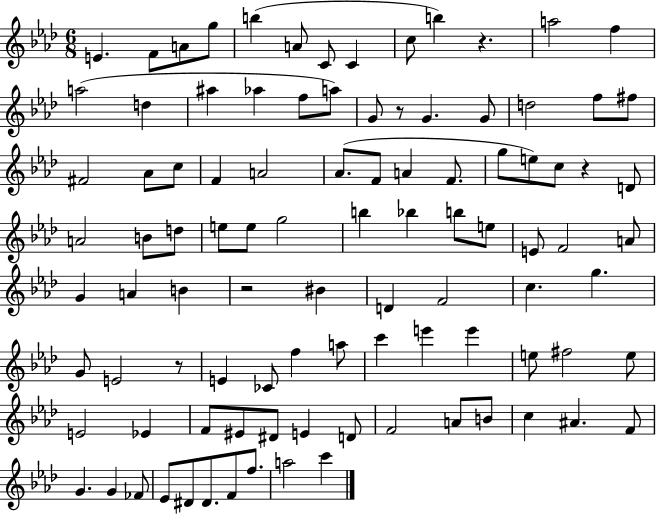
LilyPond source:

{
  \clef treble
  \numericTimeSignature
  \time 6/8
  \key aes \major
  e'4. f'8 a'8 g''8 | b''4( a'8 c'8 c'4 | c''8 b''4) r4. | a''2 f''4 | \break a''2( d''4 | ais''4 aes''4 f''8 a''8) | g'8 r8 g'4. g'8 | d''2 f''8 fis''8 | \break fis'2 aes'8 c''8 | f'4 a'2 | aes'8.( f'8 a'4 f'8. | g''8 e''8) c''8 r4 d'8 | \break a'2 b'8 d''8 | e''8 e''8 g''2 | b''4 bes''4 b''8 e''8 | e'8 f'2 a'8 | \break g'4 a'4 b'4 | r2 bis'4 | d'4 f'2 | c''4. g''4. | \break g'8 e'2 r8 | e'4 ces'8 f''4 a''8 | c'''4 e'''4 e'''4 | e''8 fis''2 e''8 | \break e'2 ees'4 | f'8 eis'8 dis'8 e'4 d'8 | f'2 a'8 b'8 | c''4 ais'4. f'8 | \break g'4. g'4 fes'8 | ees'8 dis'8 dis'8. f'8 f''8. | a''2 c'''4 | \bar "|."
}